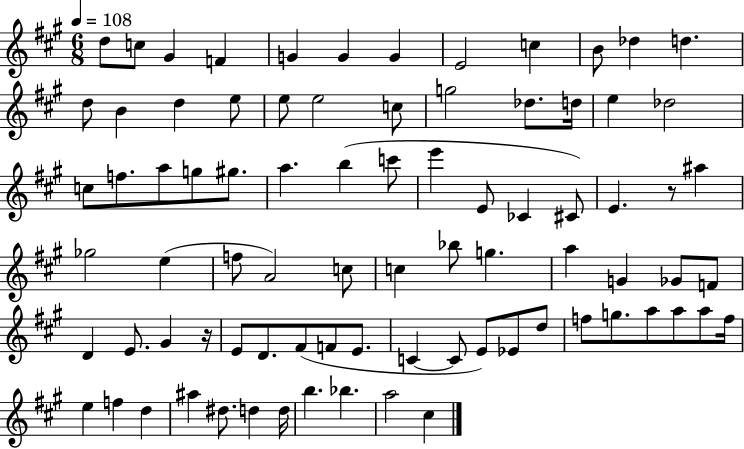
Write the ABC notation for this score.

X:1
T:
M:6/8
L:1/8
Q:1/4=108
K:A
d =c G2 =F2 | =G2 =G2 =G2 | E4 =c2 | B _d2 =d3 |
d B2 d2 e | e e4 =c | =g4 _d3/2 =d/2 | e2 _d4 |
=c =f3/2 a =g ^g3/2 | a3 (b2 =c' | e'2 E _C2 ^C) | E3 z ^a2 |
_g4 (e2 | =f A4) =c | =c2 _b =g3 | a2 =G2 _G =F |
D2 E3/2 G2 z/2 | E D3/2 (F =F E3/2 | =C2- =C E) _E d | =f =g3/2 a a a =f/2 |
e2 =f2 d2 | ^a2 ^d3/2 =d2 =d/2 | b3 _b3 | a4 c2 |]